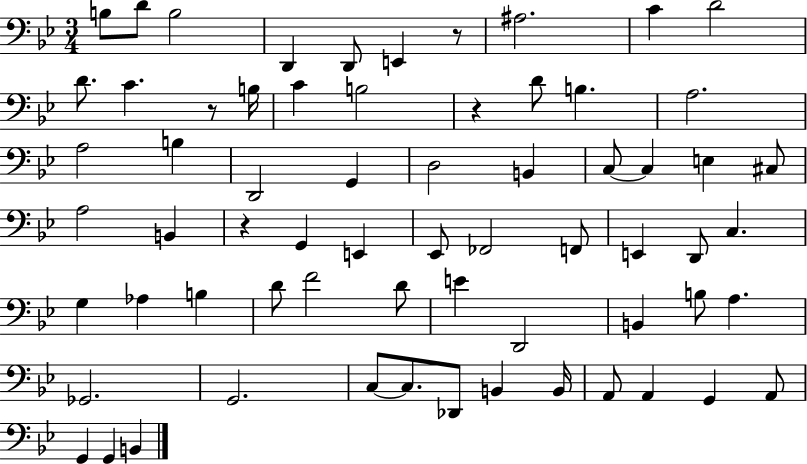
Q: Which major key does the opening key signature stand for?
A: Bb major